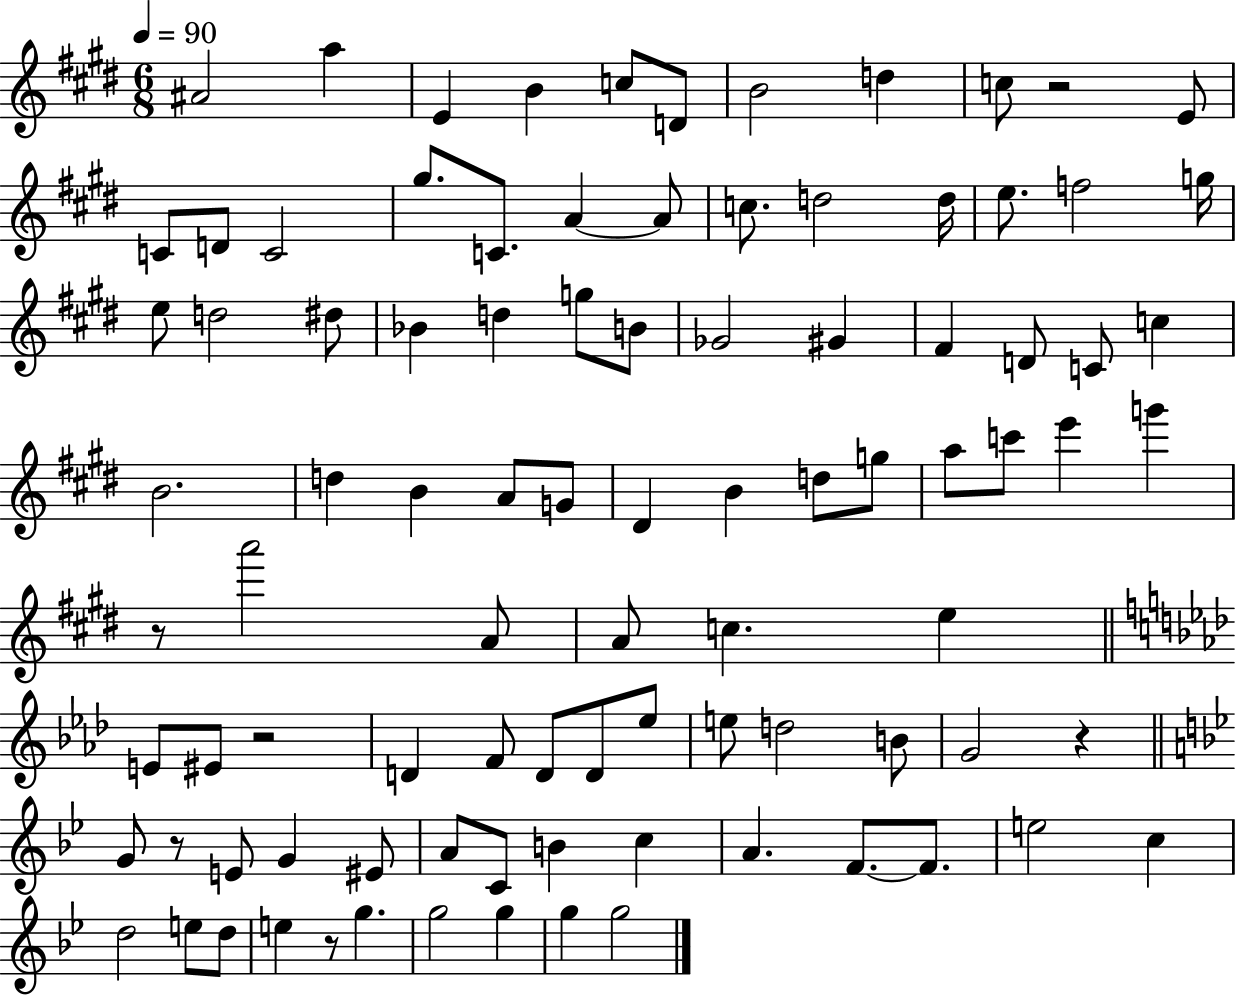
{
  \clef treble
  \numericTimeSignature
  \time 6/8
  \key e \major
  \tempo 4 = 90
  ais'2 a''4 | e'4 b'4 c''8 d'8 | b'2 d''4 | c''8 r2 e'8 | \break c'8 d'8 c'2 | gis''8. c'8. a'4~ a'8 | c''8. d''2 d''16 | e''8. f''2 g''16 | \break e''8 d''2 dis''8 | bes'4 d''4 g''8 b'8 | ges'2 gis'4 | fis'4 d'8 c'8 c''4 | \break b'2. | d''4 b'4 a'8 g'8 | dis'4 b'4 d''8 g''8 | a''8 c'''8 e'''4 g'''4 | \break r8 a'''2 a'8 | a'8 c''4. e''4 | \bar "||" \break \key f \minor e'8 eis'8 r2 | d'4 f'8 d'8 d'8 ees''8 | e''8 d''2 b'8 | g'2 r4 | \break \bar "||" \break \key bes \major g'8 r8 e'8 g'4 eis'8 | a'8 c'8 b'4 c''4 | a'4. f'8.~ f'8. | e''2 c''4 | \break d''2 e''8 d''8 | e''4 r8 g''4. | g''2 g''4 | g''4 g''2 | \break \bar "|."
}